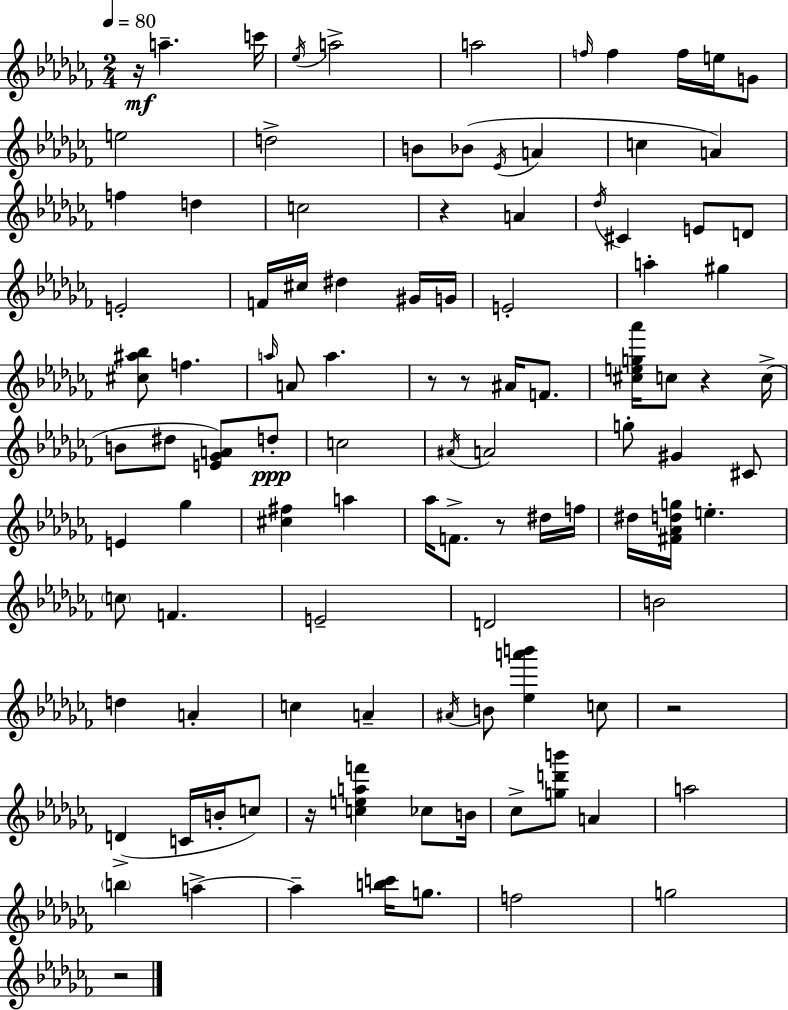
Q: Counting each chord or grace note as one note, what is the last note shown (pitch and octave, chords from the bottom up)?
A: G5